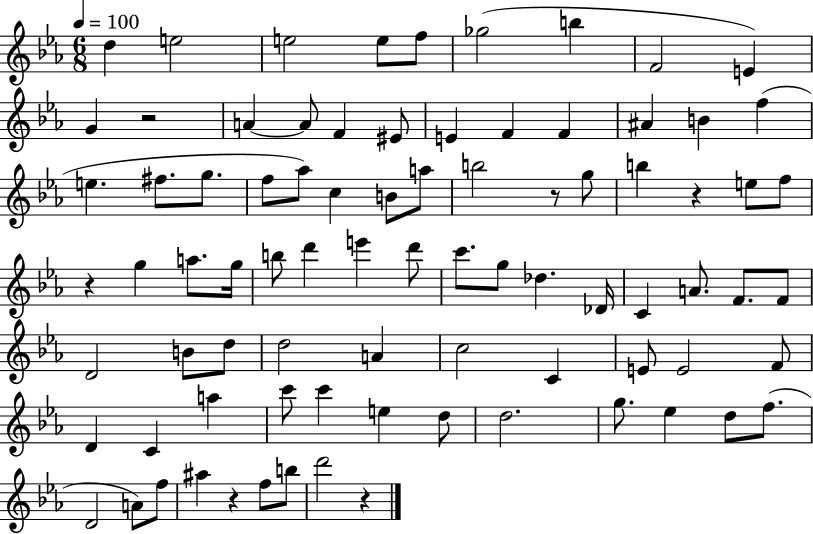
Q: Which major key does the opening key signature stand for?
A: Eb major